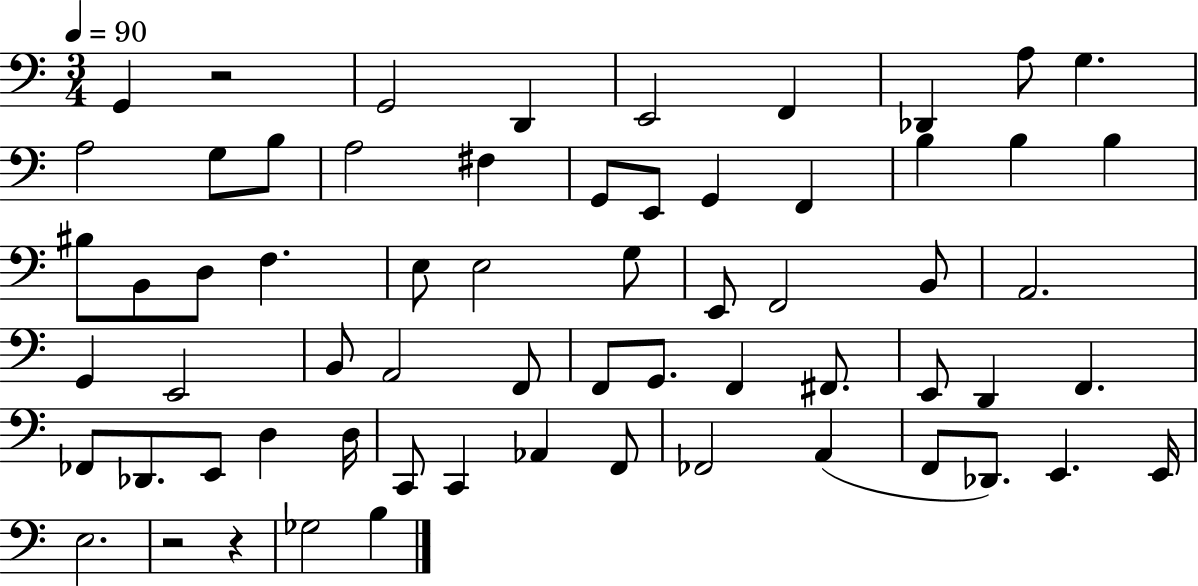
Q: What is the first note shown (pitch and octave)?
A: G2